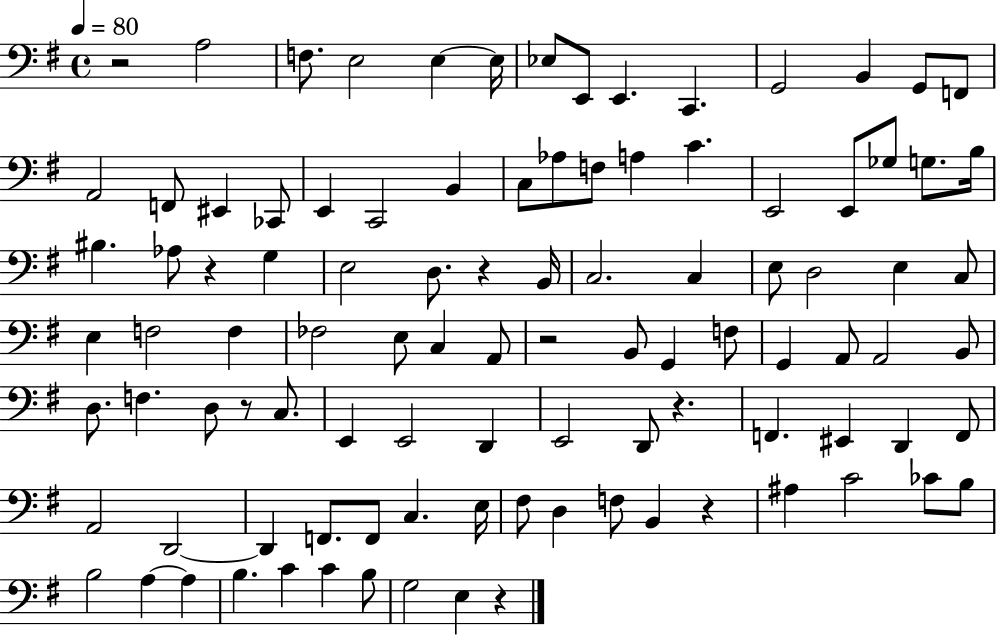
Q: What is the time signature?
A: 4/4